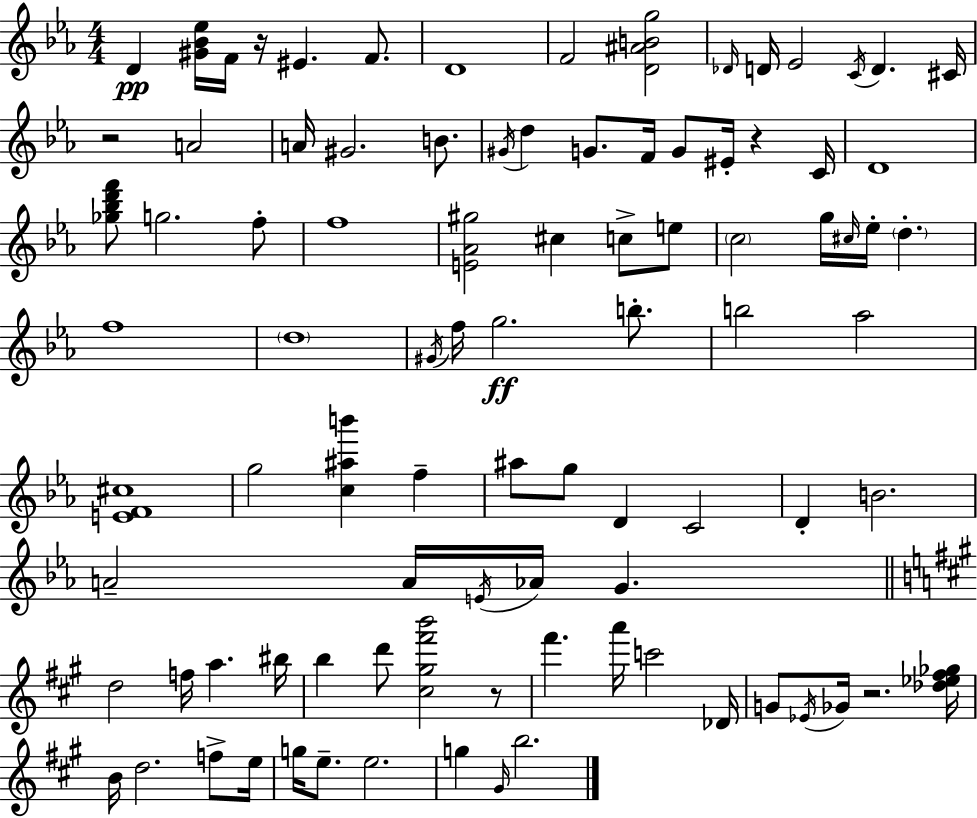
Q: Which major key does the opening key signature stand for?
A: Eb major